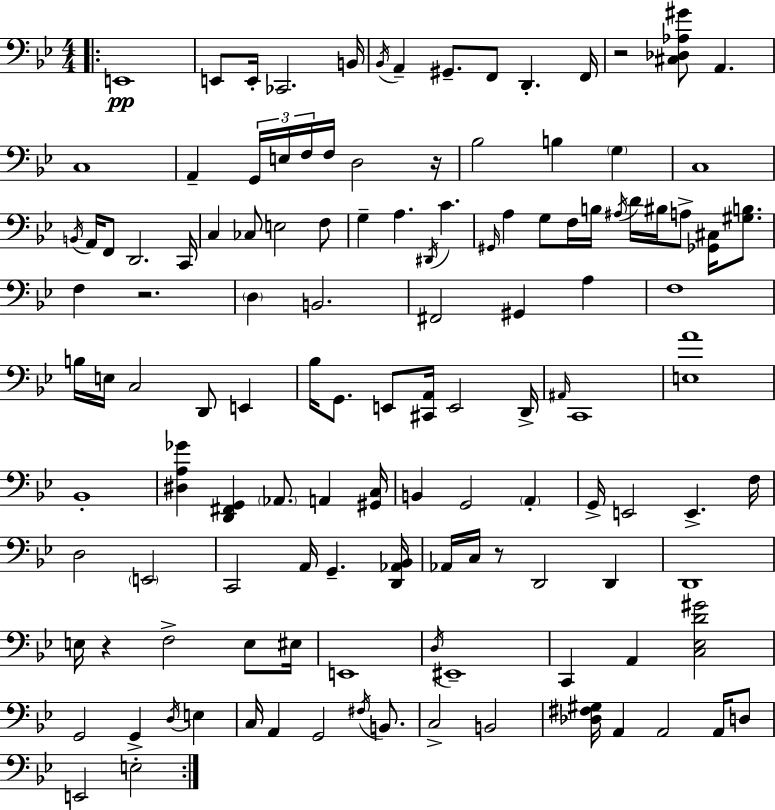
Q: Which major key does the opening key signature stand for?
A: Bb major